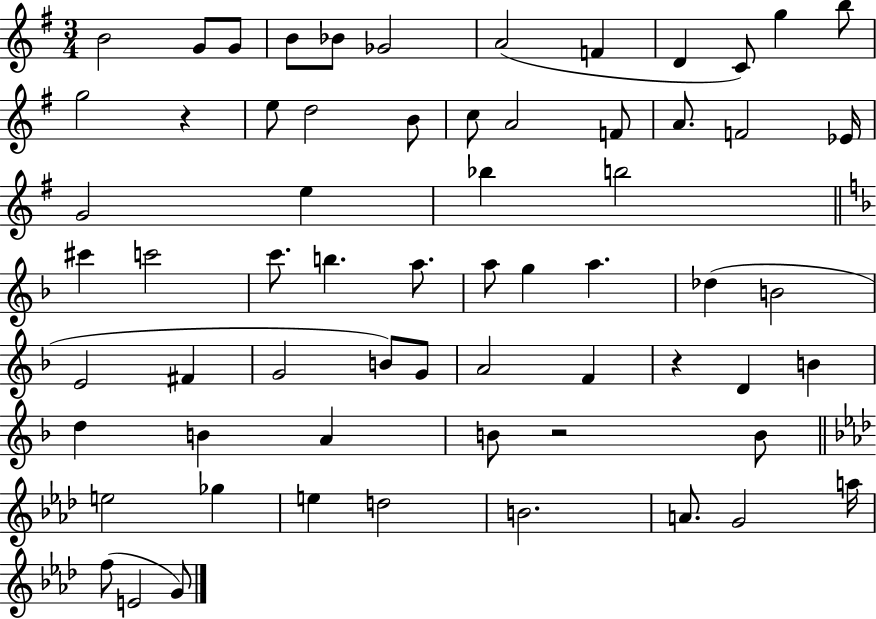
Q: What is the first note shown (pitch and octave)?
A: B4